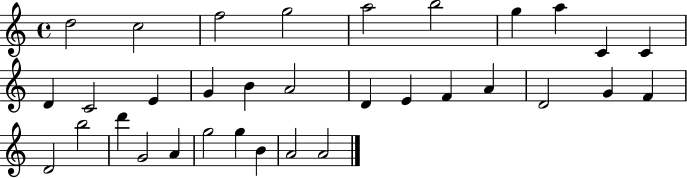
D5/h C5/h F5/h G5/h A5/h B5/h G5/q A5/q C4/q C4/q D4/q C4/h E4/q G4/q B4/q A4/h D4/q E4/q F4/q A4/q D4/h G4/q F4/q D4/h B5/h D6/q G4/h A4/q G5/h G5/q B4/q A4/h A4/h